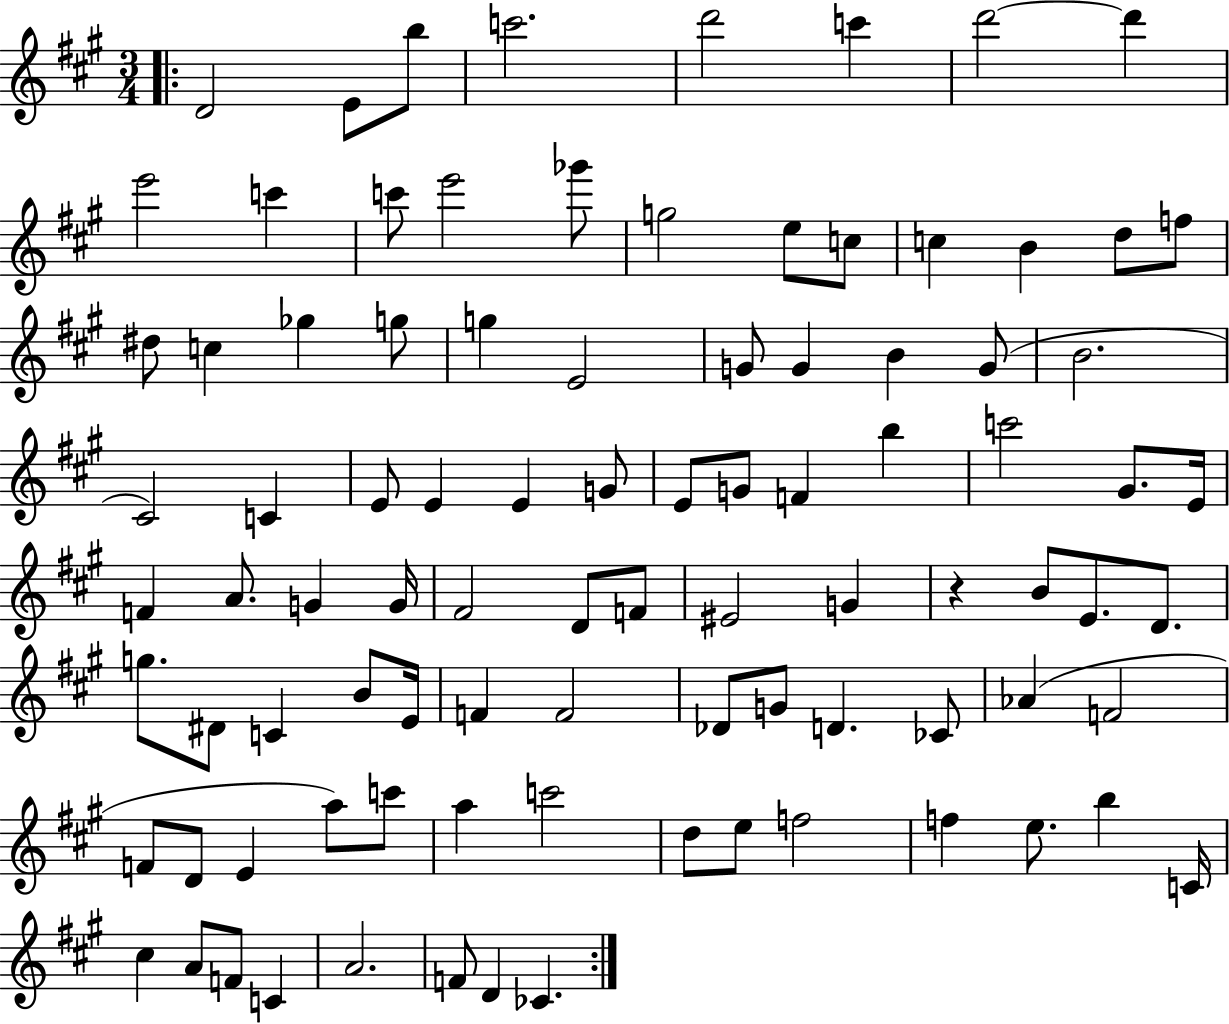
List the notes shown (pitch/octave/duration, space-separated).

D4/h E4/e B5/e C6/h. D6/h C6/q D6/h D6/q E6/h C6/q C6/e E6/h Gb6/e G5/h E5/e C5/e C5/q B4/q D5/e F5/e D#5/e C5/q Gb5/q G5/e G5/q E4/h G4/e G4/q B4/q G4/e B4/h. C#4/h C4/q E4/e E4/q E4/q G4/e E4/e G4/e F4/q B5/q C6/h G#4/e. E4/s F4/q A4/e. G4/q G4/s F#4/h D4/e F4/e E#4/h G4/q R/q B4/e E4/e. D4/e. G5/e. D#4/e C4/q B4/e E4/s F4/q F4/h Db4/e G4/e D4/q. Cb4/e Ab4/q F4/h F4/e D4/e E4/q A5/e C6/e A5/q C6/h D5/e E5/e F5/h F5/q E5/e. B5/q C4/s C#5/q A4/e F4/e C4/q A4/h. F4/e D4/q Cb4/q.